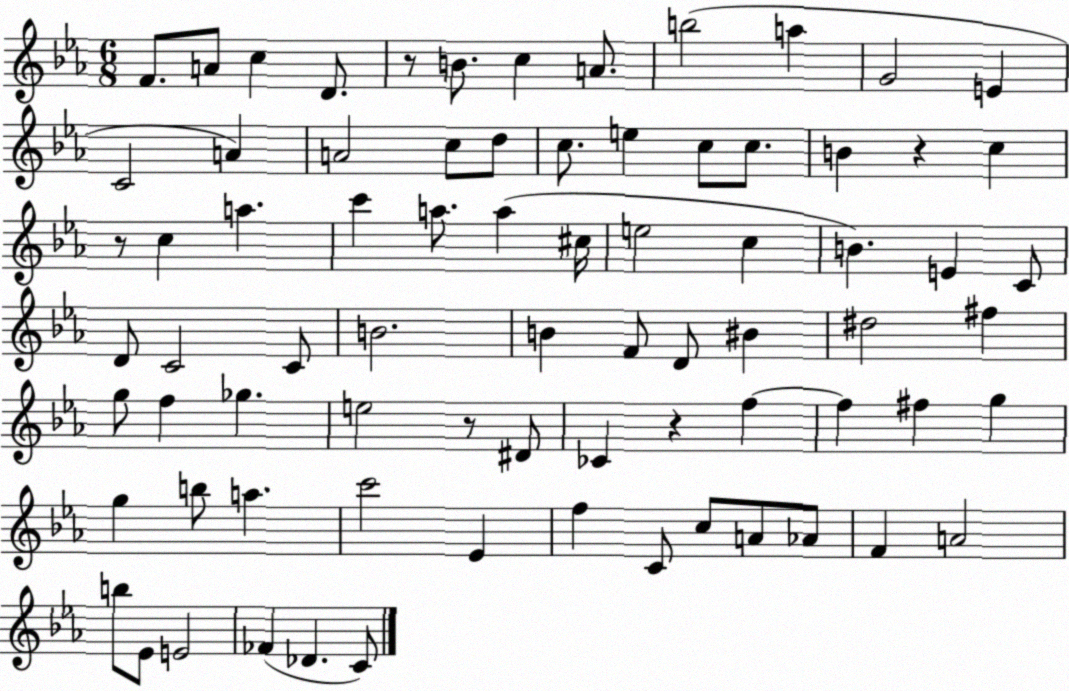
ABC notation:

X:1
T:
M:6/8
L:1/8
K:Eb
F3/2 =A c2 D3/2 | z =B3/2 c2 =A3/2 | (=b4 =a2 | G4 =E2 |
C4 =A2) | =A4 c d | c3/2 =e2 c c3/2 | =B2 z2 c2 |
z c2 =a3 | c'2 =a3/2 (=a2 ^c/2 | =e4 c2 | =B3) =E2 C |
D C4 C | =B6 | =B2 F D ^B2 | ^d4 ^f2 |
g f2 _g3 | =e4 z ^D | _C2 z2 f2- | f2 ^f2 g2 |
g2 =b =a3 | c'4 E2 | f2 C c =A _A | F2 =A4 |
=b E =E4 | (_F2 _D3 C) |]